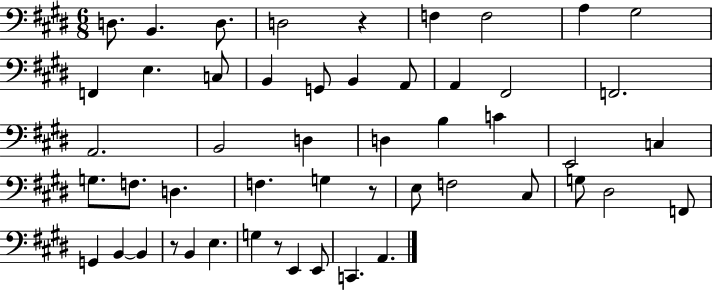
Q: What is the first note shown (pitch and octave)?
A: D3